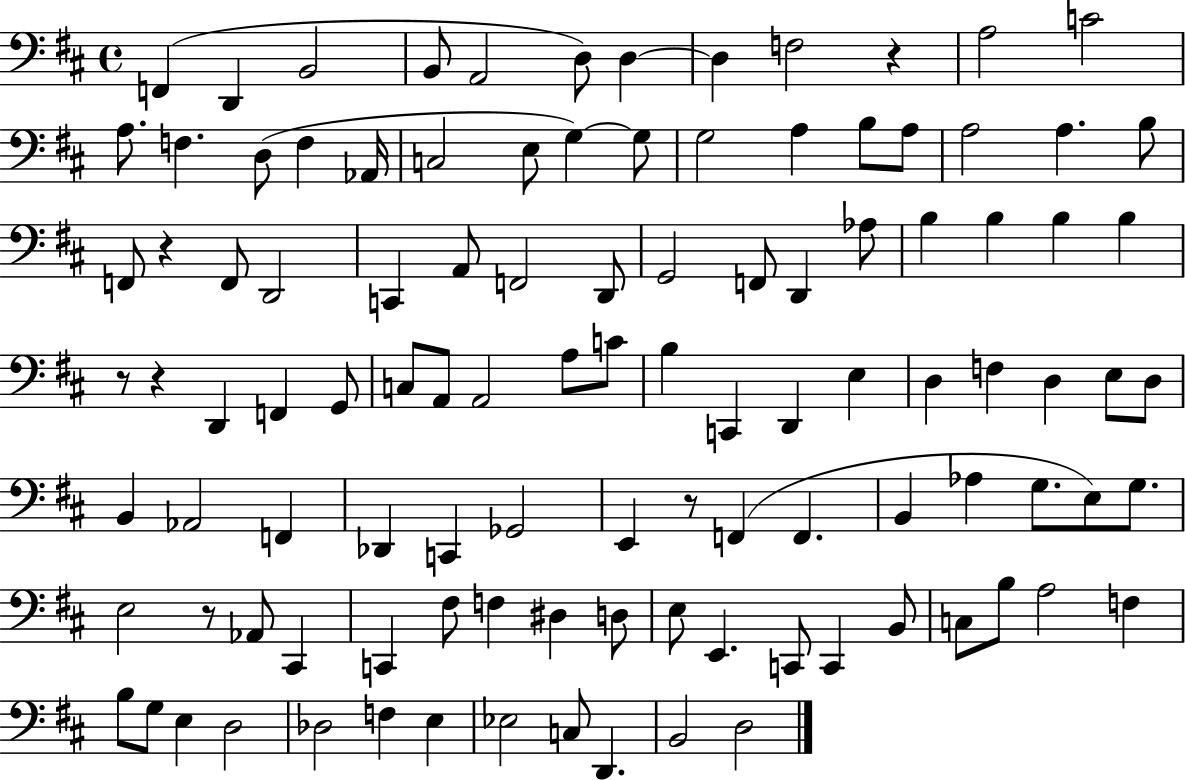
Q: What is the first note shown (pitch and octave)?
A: F2